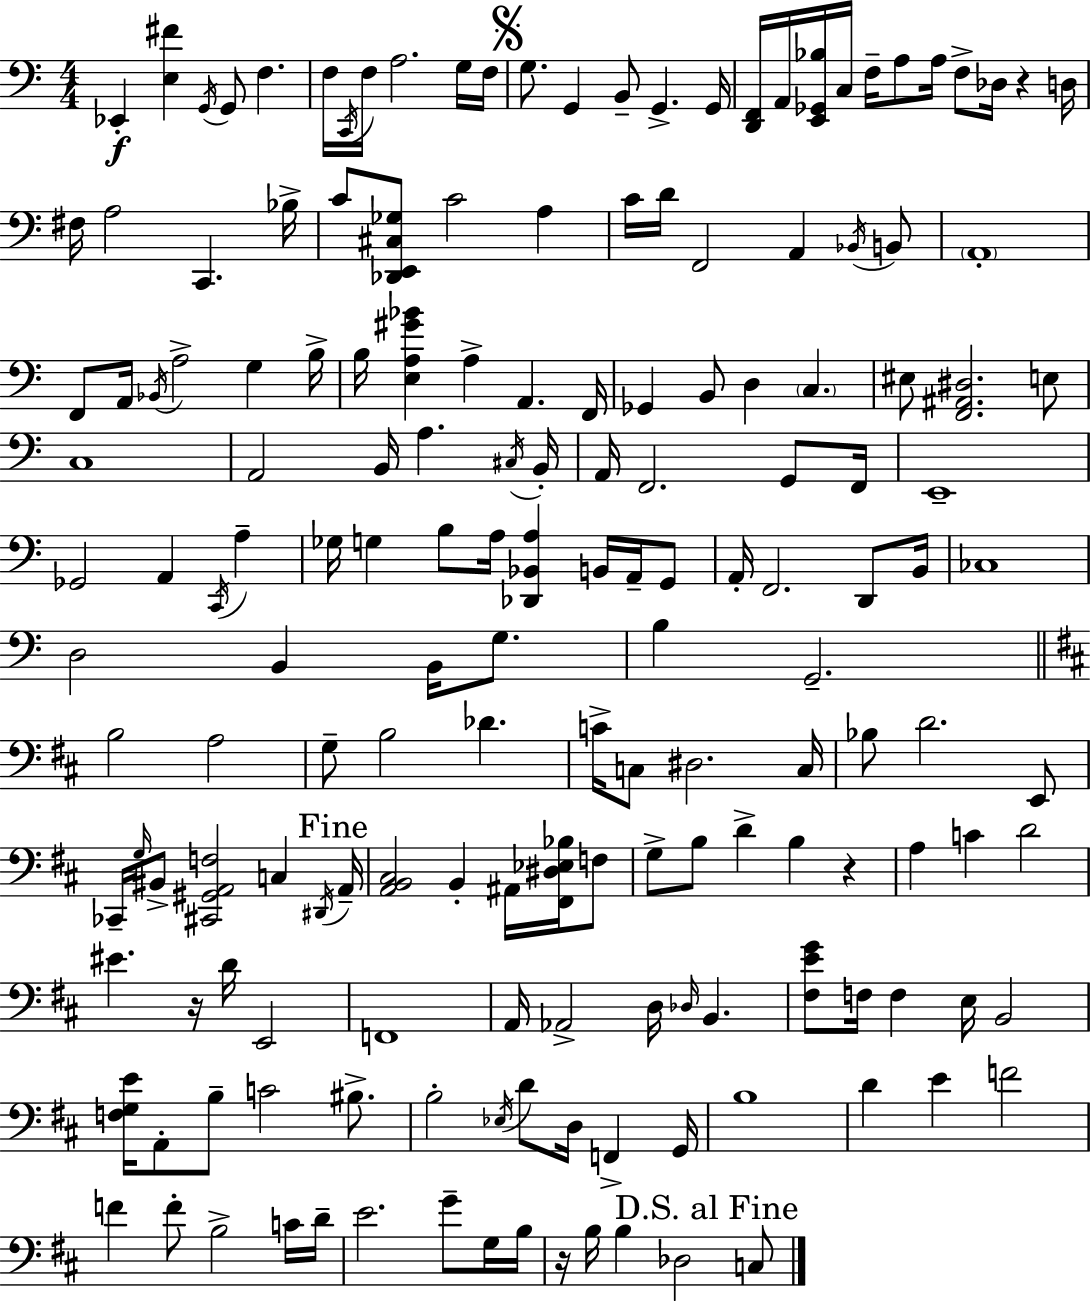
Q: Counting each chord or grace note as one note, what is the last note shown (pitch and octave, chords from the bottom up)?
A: C3